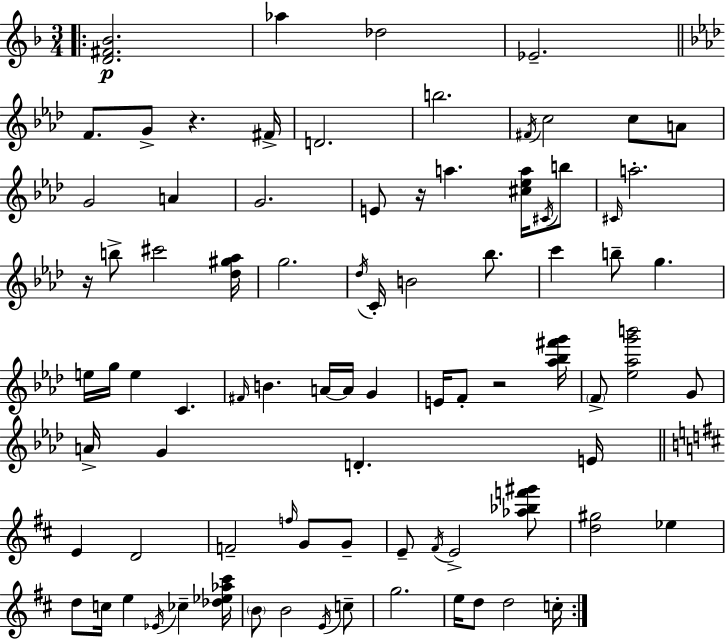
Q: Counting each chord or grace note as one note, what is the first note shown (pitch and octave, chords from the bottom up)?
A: [D4,F#4,Bb4]